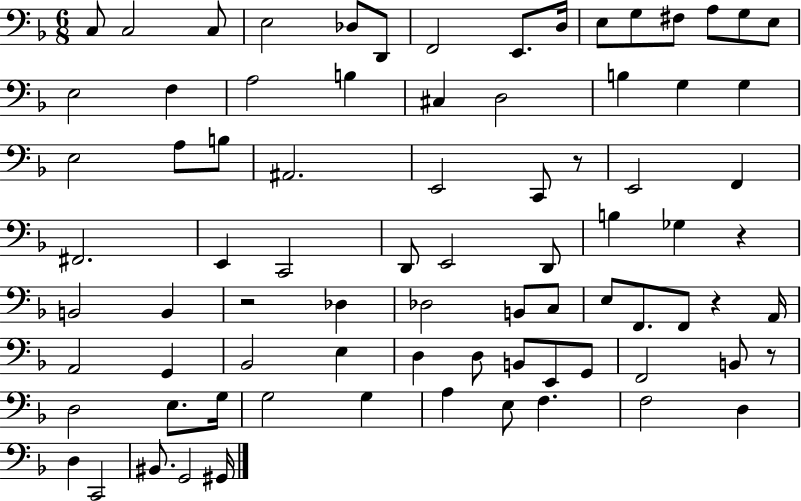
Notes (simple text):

C3/e C3/h C3/e E3/h Db3/e D2/e F2/h E2/e. D3/s E3/e G3/e F#3/e A3/e G3/e E3/e E3/h F3/q A3/h B3/q C#3/q D3/h B3/q G3/q G3/q E3/h A3/e B3/e A#2/h. E2/h C2/e R/e E2/h F2/q F#2/h. E2/q C2/h D2/e E2/h D2/e B3/q Gb3/q R/q B2/h B2/q R/h Db3/q Db3/h B2/e C3/e E3/e F2/e. F2/e R/q A2/s A2/h G2/q Bb2/h E3/q D3/q D3/e B2/e E2/e G2/e F2/h B2/e R/e D3/h E3/e. G3/s G3/h G3/q A3/q E3/e F3/q. F3/h D3/q D3/q C2/h B#2/e. G2/h G#2/s